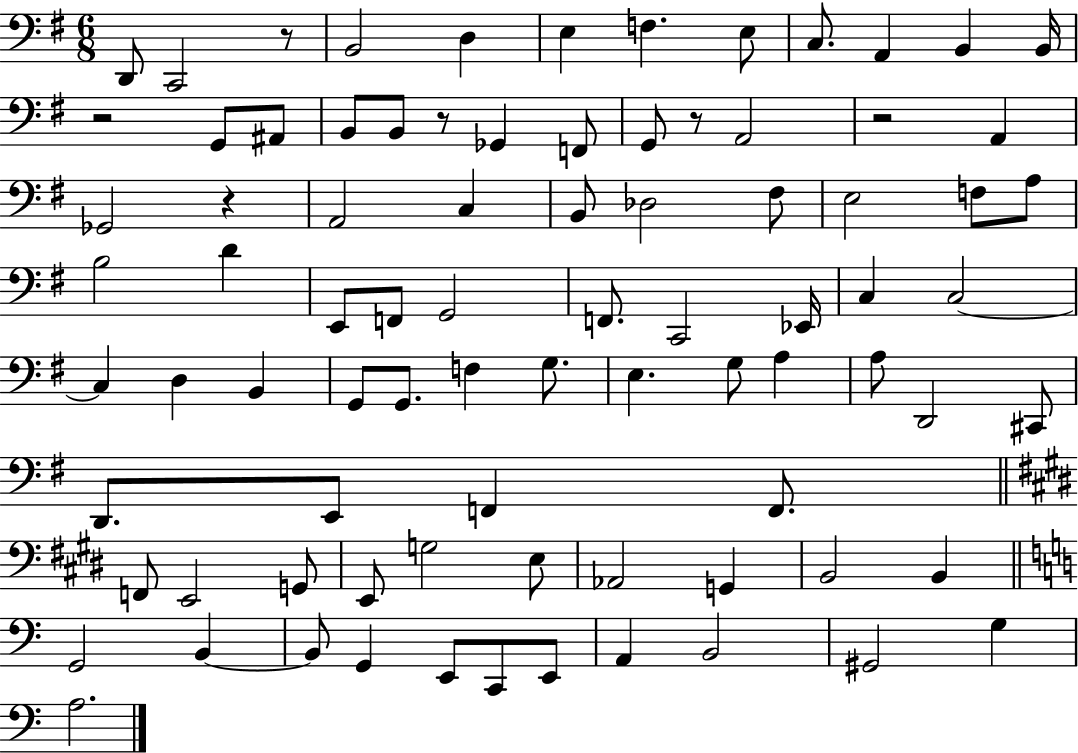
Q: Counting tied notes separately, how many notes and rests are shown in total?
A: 84